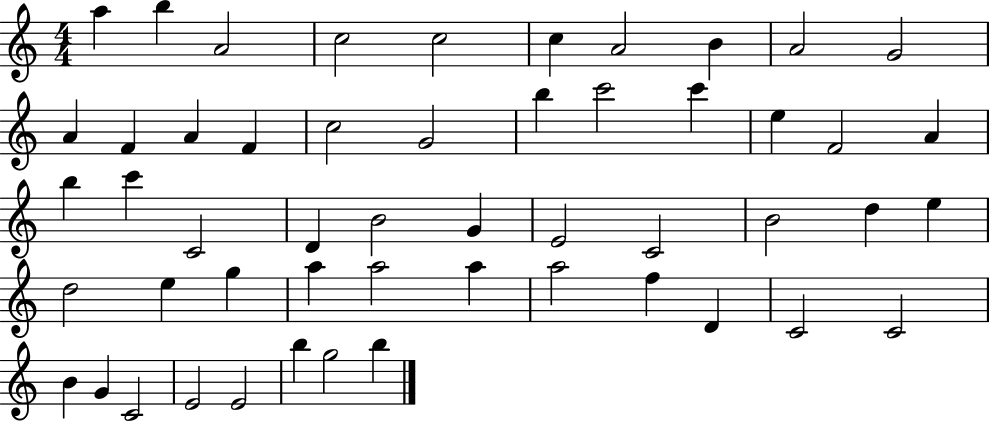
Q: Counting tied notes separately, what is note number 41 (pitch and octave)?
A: F5